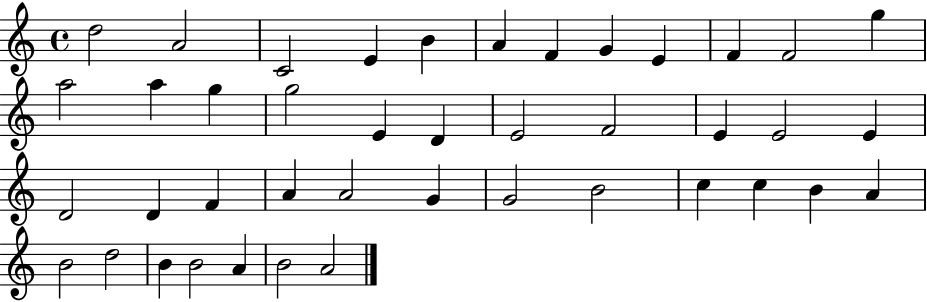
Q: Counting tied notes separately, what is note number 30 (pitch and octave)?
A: G4